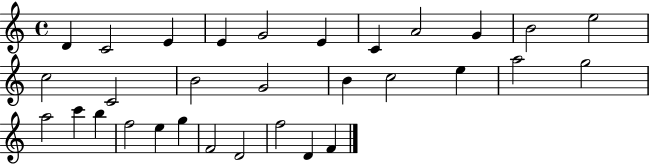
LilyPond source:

{
  \clef treble
  \time 4/4
  \defaultTimeSignature
  \key c \major
  d'4 c'2 e'4 | e'4 g'2 e'4 | c'4 a'2 g'4 | b'2 e''2 | \break c''2 c'2 | b'2 g'2 | b'4 c''2 e''4 | a''2 g''2 | \break a''2 c'''4 b''4 | f''2 e''4 g''4 | f'2 d'2 | f''2 d'4 f'4 | \break \bar "|."
}